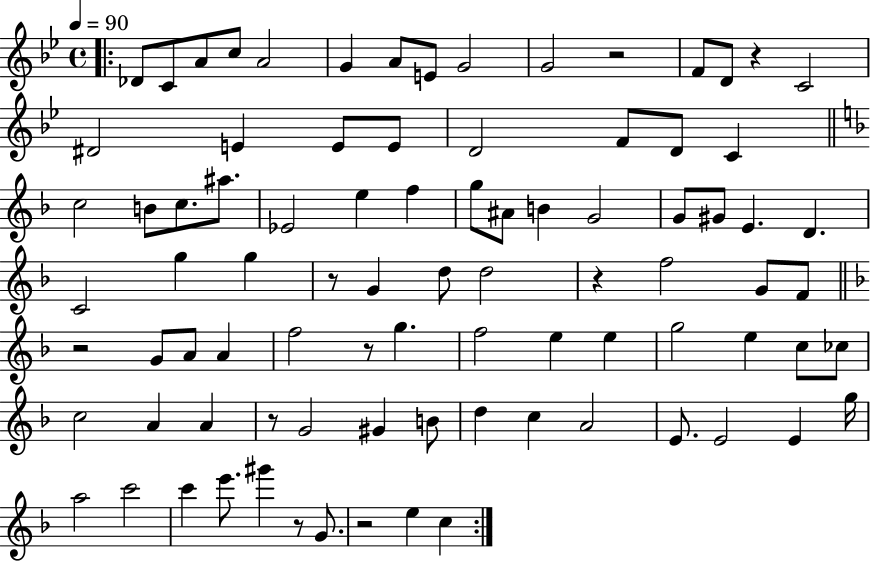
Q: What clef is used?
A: treble